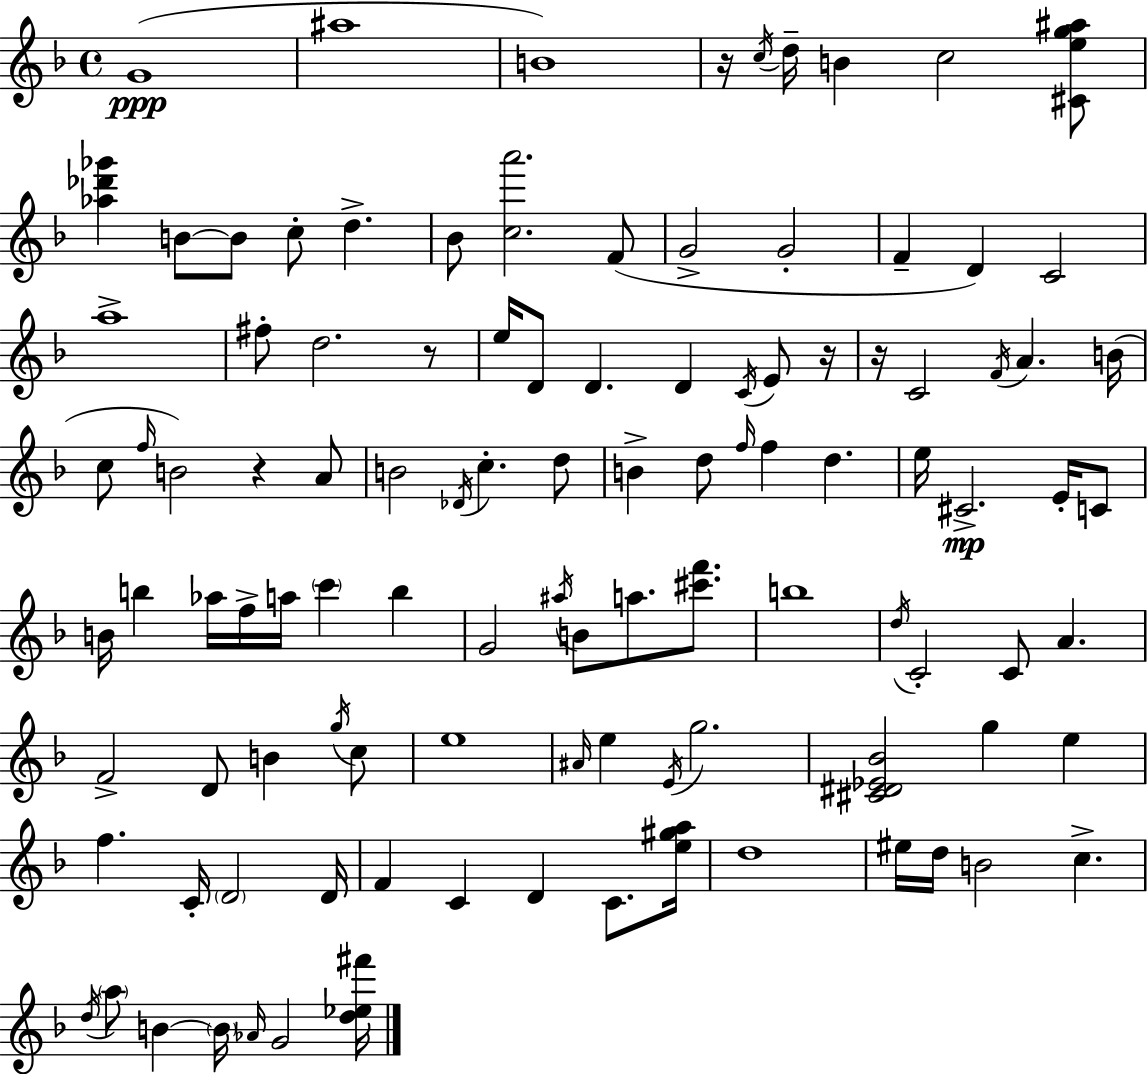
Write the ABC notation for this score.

X:1
T:
M:C
L:1/8
K:Dm
(!ppp!G8 | ^a8 | =B8) | z/2 {/c/2} !tenuto!d/2 =B2 c4 [^Ceg^a] |
[_a_d'_g']2 =B- =B .c !accent!=d3 | B [ca']6 (F | !accent!G4 .G4 | !tenuto!F2 D2) C4 |
!accent!a8 | .^f d6 z | e/2 D D3 D2 {/C/2} E z/2 | z/2 C4 {/F/2} A3 (=B/2 |
c {f/2} =B4) z2 A | =B4 {/_D/2} .c3 =d | !accent!=B2 d {f/2} f2 d3 | e/2 !mp!!accent!^C6 .E/2 =C |
=B/2 =b2 _a/2 !accent!f/2 =a/2 c'2 =b2 | G4 {/^a/2} =B =a3/2 [^c'f']3/2 | =b8 | {/d/2} .C4 C A3 |
!accent!F4 D =B2 {/g/2} c | e8 | {^A/2} e2 {/E/2} g6 | [^C^D_EB]4 g2 =e2 |
f3 .C/2 D4 D/2 | F2 C2 D2 C3/2 [e^ga]/2 | d8 | ^e/2 d/2 =B4 !accent!c3 |
{/d/2} a =B2- =B/2 {_A/2} G4 [d_e^f']/2 |]